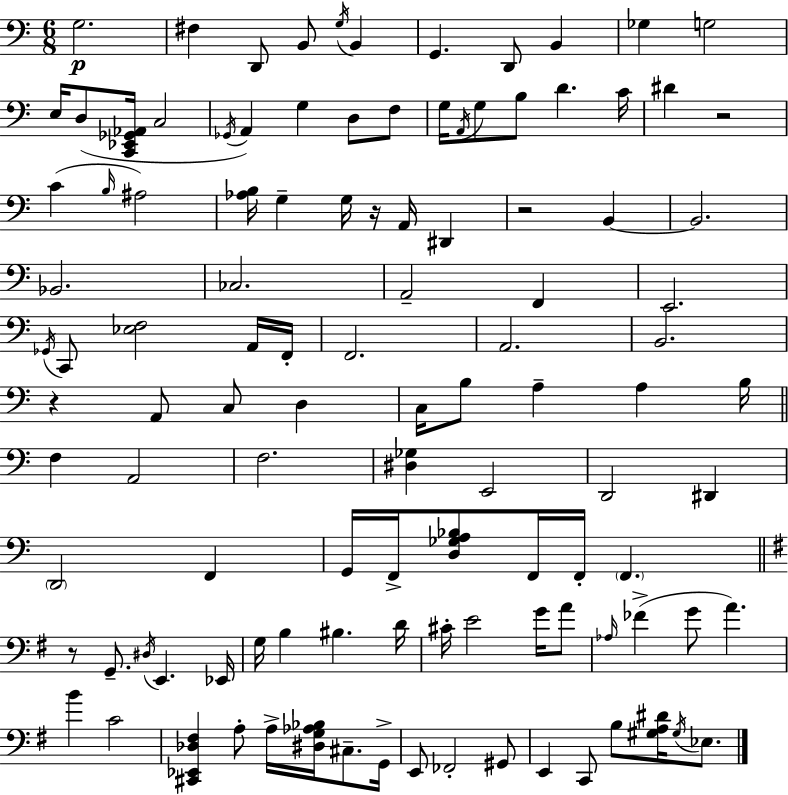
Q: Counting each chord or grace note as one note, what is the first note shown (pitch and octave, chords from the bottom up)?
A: G3